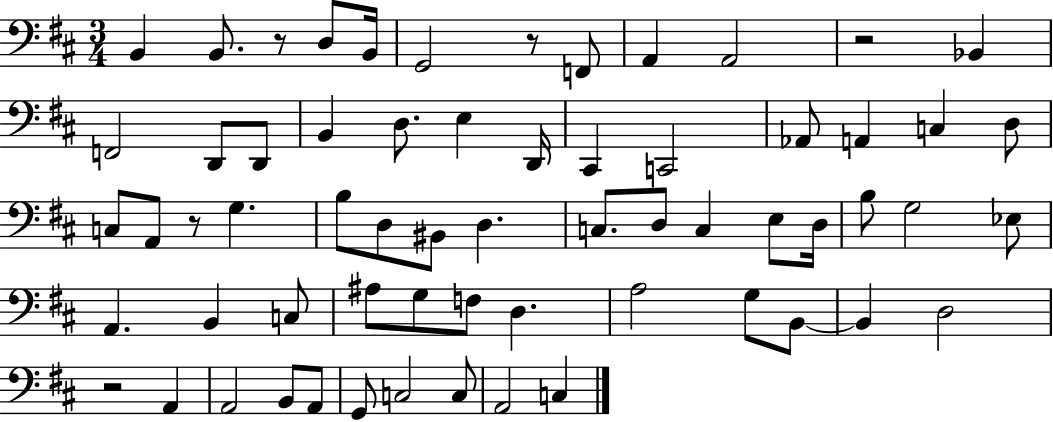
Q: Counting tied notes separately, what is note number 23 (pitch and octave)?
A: C3